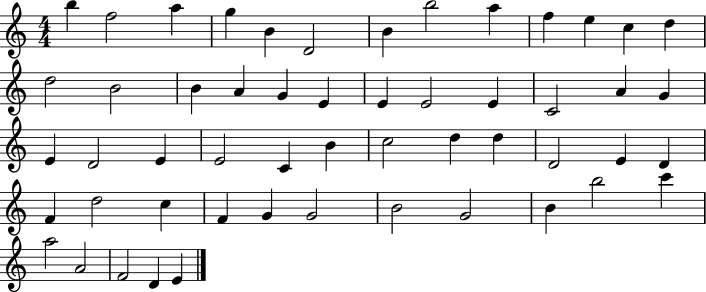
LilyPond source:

{
  \clef treble
  \numericTimeSignature
  \time 4/4
  \key c \major
  b''4 f''2 a''4 | g''4 b'4 d'2 | b'4 b''2 a''4 | f''4 e''4 c''4 d''4 | \break d''2 b'2 | b'4 a'4 g'4 e'4 | e'4 e'2 e'4 | c'2 a'4 g'4 | \break e'4 d'2 e'4 | e'2 c'4 b'4 | c''2 d''4 d''4 | d'2 e'4 d'4 | \break f'4 d''2 c''4 | f'4 g'4 g'2 | b'2 g'2 | b'4 b''2 c'''4 | \break a''2 a'2 | f'2 d'4 e'4 | \bar "|."
}